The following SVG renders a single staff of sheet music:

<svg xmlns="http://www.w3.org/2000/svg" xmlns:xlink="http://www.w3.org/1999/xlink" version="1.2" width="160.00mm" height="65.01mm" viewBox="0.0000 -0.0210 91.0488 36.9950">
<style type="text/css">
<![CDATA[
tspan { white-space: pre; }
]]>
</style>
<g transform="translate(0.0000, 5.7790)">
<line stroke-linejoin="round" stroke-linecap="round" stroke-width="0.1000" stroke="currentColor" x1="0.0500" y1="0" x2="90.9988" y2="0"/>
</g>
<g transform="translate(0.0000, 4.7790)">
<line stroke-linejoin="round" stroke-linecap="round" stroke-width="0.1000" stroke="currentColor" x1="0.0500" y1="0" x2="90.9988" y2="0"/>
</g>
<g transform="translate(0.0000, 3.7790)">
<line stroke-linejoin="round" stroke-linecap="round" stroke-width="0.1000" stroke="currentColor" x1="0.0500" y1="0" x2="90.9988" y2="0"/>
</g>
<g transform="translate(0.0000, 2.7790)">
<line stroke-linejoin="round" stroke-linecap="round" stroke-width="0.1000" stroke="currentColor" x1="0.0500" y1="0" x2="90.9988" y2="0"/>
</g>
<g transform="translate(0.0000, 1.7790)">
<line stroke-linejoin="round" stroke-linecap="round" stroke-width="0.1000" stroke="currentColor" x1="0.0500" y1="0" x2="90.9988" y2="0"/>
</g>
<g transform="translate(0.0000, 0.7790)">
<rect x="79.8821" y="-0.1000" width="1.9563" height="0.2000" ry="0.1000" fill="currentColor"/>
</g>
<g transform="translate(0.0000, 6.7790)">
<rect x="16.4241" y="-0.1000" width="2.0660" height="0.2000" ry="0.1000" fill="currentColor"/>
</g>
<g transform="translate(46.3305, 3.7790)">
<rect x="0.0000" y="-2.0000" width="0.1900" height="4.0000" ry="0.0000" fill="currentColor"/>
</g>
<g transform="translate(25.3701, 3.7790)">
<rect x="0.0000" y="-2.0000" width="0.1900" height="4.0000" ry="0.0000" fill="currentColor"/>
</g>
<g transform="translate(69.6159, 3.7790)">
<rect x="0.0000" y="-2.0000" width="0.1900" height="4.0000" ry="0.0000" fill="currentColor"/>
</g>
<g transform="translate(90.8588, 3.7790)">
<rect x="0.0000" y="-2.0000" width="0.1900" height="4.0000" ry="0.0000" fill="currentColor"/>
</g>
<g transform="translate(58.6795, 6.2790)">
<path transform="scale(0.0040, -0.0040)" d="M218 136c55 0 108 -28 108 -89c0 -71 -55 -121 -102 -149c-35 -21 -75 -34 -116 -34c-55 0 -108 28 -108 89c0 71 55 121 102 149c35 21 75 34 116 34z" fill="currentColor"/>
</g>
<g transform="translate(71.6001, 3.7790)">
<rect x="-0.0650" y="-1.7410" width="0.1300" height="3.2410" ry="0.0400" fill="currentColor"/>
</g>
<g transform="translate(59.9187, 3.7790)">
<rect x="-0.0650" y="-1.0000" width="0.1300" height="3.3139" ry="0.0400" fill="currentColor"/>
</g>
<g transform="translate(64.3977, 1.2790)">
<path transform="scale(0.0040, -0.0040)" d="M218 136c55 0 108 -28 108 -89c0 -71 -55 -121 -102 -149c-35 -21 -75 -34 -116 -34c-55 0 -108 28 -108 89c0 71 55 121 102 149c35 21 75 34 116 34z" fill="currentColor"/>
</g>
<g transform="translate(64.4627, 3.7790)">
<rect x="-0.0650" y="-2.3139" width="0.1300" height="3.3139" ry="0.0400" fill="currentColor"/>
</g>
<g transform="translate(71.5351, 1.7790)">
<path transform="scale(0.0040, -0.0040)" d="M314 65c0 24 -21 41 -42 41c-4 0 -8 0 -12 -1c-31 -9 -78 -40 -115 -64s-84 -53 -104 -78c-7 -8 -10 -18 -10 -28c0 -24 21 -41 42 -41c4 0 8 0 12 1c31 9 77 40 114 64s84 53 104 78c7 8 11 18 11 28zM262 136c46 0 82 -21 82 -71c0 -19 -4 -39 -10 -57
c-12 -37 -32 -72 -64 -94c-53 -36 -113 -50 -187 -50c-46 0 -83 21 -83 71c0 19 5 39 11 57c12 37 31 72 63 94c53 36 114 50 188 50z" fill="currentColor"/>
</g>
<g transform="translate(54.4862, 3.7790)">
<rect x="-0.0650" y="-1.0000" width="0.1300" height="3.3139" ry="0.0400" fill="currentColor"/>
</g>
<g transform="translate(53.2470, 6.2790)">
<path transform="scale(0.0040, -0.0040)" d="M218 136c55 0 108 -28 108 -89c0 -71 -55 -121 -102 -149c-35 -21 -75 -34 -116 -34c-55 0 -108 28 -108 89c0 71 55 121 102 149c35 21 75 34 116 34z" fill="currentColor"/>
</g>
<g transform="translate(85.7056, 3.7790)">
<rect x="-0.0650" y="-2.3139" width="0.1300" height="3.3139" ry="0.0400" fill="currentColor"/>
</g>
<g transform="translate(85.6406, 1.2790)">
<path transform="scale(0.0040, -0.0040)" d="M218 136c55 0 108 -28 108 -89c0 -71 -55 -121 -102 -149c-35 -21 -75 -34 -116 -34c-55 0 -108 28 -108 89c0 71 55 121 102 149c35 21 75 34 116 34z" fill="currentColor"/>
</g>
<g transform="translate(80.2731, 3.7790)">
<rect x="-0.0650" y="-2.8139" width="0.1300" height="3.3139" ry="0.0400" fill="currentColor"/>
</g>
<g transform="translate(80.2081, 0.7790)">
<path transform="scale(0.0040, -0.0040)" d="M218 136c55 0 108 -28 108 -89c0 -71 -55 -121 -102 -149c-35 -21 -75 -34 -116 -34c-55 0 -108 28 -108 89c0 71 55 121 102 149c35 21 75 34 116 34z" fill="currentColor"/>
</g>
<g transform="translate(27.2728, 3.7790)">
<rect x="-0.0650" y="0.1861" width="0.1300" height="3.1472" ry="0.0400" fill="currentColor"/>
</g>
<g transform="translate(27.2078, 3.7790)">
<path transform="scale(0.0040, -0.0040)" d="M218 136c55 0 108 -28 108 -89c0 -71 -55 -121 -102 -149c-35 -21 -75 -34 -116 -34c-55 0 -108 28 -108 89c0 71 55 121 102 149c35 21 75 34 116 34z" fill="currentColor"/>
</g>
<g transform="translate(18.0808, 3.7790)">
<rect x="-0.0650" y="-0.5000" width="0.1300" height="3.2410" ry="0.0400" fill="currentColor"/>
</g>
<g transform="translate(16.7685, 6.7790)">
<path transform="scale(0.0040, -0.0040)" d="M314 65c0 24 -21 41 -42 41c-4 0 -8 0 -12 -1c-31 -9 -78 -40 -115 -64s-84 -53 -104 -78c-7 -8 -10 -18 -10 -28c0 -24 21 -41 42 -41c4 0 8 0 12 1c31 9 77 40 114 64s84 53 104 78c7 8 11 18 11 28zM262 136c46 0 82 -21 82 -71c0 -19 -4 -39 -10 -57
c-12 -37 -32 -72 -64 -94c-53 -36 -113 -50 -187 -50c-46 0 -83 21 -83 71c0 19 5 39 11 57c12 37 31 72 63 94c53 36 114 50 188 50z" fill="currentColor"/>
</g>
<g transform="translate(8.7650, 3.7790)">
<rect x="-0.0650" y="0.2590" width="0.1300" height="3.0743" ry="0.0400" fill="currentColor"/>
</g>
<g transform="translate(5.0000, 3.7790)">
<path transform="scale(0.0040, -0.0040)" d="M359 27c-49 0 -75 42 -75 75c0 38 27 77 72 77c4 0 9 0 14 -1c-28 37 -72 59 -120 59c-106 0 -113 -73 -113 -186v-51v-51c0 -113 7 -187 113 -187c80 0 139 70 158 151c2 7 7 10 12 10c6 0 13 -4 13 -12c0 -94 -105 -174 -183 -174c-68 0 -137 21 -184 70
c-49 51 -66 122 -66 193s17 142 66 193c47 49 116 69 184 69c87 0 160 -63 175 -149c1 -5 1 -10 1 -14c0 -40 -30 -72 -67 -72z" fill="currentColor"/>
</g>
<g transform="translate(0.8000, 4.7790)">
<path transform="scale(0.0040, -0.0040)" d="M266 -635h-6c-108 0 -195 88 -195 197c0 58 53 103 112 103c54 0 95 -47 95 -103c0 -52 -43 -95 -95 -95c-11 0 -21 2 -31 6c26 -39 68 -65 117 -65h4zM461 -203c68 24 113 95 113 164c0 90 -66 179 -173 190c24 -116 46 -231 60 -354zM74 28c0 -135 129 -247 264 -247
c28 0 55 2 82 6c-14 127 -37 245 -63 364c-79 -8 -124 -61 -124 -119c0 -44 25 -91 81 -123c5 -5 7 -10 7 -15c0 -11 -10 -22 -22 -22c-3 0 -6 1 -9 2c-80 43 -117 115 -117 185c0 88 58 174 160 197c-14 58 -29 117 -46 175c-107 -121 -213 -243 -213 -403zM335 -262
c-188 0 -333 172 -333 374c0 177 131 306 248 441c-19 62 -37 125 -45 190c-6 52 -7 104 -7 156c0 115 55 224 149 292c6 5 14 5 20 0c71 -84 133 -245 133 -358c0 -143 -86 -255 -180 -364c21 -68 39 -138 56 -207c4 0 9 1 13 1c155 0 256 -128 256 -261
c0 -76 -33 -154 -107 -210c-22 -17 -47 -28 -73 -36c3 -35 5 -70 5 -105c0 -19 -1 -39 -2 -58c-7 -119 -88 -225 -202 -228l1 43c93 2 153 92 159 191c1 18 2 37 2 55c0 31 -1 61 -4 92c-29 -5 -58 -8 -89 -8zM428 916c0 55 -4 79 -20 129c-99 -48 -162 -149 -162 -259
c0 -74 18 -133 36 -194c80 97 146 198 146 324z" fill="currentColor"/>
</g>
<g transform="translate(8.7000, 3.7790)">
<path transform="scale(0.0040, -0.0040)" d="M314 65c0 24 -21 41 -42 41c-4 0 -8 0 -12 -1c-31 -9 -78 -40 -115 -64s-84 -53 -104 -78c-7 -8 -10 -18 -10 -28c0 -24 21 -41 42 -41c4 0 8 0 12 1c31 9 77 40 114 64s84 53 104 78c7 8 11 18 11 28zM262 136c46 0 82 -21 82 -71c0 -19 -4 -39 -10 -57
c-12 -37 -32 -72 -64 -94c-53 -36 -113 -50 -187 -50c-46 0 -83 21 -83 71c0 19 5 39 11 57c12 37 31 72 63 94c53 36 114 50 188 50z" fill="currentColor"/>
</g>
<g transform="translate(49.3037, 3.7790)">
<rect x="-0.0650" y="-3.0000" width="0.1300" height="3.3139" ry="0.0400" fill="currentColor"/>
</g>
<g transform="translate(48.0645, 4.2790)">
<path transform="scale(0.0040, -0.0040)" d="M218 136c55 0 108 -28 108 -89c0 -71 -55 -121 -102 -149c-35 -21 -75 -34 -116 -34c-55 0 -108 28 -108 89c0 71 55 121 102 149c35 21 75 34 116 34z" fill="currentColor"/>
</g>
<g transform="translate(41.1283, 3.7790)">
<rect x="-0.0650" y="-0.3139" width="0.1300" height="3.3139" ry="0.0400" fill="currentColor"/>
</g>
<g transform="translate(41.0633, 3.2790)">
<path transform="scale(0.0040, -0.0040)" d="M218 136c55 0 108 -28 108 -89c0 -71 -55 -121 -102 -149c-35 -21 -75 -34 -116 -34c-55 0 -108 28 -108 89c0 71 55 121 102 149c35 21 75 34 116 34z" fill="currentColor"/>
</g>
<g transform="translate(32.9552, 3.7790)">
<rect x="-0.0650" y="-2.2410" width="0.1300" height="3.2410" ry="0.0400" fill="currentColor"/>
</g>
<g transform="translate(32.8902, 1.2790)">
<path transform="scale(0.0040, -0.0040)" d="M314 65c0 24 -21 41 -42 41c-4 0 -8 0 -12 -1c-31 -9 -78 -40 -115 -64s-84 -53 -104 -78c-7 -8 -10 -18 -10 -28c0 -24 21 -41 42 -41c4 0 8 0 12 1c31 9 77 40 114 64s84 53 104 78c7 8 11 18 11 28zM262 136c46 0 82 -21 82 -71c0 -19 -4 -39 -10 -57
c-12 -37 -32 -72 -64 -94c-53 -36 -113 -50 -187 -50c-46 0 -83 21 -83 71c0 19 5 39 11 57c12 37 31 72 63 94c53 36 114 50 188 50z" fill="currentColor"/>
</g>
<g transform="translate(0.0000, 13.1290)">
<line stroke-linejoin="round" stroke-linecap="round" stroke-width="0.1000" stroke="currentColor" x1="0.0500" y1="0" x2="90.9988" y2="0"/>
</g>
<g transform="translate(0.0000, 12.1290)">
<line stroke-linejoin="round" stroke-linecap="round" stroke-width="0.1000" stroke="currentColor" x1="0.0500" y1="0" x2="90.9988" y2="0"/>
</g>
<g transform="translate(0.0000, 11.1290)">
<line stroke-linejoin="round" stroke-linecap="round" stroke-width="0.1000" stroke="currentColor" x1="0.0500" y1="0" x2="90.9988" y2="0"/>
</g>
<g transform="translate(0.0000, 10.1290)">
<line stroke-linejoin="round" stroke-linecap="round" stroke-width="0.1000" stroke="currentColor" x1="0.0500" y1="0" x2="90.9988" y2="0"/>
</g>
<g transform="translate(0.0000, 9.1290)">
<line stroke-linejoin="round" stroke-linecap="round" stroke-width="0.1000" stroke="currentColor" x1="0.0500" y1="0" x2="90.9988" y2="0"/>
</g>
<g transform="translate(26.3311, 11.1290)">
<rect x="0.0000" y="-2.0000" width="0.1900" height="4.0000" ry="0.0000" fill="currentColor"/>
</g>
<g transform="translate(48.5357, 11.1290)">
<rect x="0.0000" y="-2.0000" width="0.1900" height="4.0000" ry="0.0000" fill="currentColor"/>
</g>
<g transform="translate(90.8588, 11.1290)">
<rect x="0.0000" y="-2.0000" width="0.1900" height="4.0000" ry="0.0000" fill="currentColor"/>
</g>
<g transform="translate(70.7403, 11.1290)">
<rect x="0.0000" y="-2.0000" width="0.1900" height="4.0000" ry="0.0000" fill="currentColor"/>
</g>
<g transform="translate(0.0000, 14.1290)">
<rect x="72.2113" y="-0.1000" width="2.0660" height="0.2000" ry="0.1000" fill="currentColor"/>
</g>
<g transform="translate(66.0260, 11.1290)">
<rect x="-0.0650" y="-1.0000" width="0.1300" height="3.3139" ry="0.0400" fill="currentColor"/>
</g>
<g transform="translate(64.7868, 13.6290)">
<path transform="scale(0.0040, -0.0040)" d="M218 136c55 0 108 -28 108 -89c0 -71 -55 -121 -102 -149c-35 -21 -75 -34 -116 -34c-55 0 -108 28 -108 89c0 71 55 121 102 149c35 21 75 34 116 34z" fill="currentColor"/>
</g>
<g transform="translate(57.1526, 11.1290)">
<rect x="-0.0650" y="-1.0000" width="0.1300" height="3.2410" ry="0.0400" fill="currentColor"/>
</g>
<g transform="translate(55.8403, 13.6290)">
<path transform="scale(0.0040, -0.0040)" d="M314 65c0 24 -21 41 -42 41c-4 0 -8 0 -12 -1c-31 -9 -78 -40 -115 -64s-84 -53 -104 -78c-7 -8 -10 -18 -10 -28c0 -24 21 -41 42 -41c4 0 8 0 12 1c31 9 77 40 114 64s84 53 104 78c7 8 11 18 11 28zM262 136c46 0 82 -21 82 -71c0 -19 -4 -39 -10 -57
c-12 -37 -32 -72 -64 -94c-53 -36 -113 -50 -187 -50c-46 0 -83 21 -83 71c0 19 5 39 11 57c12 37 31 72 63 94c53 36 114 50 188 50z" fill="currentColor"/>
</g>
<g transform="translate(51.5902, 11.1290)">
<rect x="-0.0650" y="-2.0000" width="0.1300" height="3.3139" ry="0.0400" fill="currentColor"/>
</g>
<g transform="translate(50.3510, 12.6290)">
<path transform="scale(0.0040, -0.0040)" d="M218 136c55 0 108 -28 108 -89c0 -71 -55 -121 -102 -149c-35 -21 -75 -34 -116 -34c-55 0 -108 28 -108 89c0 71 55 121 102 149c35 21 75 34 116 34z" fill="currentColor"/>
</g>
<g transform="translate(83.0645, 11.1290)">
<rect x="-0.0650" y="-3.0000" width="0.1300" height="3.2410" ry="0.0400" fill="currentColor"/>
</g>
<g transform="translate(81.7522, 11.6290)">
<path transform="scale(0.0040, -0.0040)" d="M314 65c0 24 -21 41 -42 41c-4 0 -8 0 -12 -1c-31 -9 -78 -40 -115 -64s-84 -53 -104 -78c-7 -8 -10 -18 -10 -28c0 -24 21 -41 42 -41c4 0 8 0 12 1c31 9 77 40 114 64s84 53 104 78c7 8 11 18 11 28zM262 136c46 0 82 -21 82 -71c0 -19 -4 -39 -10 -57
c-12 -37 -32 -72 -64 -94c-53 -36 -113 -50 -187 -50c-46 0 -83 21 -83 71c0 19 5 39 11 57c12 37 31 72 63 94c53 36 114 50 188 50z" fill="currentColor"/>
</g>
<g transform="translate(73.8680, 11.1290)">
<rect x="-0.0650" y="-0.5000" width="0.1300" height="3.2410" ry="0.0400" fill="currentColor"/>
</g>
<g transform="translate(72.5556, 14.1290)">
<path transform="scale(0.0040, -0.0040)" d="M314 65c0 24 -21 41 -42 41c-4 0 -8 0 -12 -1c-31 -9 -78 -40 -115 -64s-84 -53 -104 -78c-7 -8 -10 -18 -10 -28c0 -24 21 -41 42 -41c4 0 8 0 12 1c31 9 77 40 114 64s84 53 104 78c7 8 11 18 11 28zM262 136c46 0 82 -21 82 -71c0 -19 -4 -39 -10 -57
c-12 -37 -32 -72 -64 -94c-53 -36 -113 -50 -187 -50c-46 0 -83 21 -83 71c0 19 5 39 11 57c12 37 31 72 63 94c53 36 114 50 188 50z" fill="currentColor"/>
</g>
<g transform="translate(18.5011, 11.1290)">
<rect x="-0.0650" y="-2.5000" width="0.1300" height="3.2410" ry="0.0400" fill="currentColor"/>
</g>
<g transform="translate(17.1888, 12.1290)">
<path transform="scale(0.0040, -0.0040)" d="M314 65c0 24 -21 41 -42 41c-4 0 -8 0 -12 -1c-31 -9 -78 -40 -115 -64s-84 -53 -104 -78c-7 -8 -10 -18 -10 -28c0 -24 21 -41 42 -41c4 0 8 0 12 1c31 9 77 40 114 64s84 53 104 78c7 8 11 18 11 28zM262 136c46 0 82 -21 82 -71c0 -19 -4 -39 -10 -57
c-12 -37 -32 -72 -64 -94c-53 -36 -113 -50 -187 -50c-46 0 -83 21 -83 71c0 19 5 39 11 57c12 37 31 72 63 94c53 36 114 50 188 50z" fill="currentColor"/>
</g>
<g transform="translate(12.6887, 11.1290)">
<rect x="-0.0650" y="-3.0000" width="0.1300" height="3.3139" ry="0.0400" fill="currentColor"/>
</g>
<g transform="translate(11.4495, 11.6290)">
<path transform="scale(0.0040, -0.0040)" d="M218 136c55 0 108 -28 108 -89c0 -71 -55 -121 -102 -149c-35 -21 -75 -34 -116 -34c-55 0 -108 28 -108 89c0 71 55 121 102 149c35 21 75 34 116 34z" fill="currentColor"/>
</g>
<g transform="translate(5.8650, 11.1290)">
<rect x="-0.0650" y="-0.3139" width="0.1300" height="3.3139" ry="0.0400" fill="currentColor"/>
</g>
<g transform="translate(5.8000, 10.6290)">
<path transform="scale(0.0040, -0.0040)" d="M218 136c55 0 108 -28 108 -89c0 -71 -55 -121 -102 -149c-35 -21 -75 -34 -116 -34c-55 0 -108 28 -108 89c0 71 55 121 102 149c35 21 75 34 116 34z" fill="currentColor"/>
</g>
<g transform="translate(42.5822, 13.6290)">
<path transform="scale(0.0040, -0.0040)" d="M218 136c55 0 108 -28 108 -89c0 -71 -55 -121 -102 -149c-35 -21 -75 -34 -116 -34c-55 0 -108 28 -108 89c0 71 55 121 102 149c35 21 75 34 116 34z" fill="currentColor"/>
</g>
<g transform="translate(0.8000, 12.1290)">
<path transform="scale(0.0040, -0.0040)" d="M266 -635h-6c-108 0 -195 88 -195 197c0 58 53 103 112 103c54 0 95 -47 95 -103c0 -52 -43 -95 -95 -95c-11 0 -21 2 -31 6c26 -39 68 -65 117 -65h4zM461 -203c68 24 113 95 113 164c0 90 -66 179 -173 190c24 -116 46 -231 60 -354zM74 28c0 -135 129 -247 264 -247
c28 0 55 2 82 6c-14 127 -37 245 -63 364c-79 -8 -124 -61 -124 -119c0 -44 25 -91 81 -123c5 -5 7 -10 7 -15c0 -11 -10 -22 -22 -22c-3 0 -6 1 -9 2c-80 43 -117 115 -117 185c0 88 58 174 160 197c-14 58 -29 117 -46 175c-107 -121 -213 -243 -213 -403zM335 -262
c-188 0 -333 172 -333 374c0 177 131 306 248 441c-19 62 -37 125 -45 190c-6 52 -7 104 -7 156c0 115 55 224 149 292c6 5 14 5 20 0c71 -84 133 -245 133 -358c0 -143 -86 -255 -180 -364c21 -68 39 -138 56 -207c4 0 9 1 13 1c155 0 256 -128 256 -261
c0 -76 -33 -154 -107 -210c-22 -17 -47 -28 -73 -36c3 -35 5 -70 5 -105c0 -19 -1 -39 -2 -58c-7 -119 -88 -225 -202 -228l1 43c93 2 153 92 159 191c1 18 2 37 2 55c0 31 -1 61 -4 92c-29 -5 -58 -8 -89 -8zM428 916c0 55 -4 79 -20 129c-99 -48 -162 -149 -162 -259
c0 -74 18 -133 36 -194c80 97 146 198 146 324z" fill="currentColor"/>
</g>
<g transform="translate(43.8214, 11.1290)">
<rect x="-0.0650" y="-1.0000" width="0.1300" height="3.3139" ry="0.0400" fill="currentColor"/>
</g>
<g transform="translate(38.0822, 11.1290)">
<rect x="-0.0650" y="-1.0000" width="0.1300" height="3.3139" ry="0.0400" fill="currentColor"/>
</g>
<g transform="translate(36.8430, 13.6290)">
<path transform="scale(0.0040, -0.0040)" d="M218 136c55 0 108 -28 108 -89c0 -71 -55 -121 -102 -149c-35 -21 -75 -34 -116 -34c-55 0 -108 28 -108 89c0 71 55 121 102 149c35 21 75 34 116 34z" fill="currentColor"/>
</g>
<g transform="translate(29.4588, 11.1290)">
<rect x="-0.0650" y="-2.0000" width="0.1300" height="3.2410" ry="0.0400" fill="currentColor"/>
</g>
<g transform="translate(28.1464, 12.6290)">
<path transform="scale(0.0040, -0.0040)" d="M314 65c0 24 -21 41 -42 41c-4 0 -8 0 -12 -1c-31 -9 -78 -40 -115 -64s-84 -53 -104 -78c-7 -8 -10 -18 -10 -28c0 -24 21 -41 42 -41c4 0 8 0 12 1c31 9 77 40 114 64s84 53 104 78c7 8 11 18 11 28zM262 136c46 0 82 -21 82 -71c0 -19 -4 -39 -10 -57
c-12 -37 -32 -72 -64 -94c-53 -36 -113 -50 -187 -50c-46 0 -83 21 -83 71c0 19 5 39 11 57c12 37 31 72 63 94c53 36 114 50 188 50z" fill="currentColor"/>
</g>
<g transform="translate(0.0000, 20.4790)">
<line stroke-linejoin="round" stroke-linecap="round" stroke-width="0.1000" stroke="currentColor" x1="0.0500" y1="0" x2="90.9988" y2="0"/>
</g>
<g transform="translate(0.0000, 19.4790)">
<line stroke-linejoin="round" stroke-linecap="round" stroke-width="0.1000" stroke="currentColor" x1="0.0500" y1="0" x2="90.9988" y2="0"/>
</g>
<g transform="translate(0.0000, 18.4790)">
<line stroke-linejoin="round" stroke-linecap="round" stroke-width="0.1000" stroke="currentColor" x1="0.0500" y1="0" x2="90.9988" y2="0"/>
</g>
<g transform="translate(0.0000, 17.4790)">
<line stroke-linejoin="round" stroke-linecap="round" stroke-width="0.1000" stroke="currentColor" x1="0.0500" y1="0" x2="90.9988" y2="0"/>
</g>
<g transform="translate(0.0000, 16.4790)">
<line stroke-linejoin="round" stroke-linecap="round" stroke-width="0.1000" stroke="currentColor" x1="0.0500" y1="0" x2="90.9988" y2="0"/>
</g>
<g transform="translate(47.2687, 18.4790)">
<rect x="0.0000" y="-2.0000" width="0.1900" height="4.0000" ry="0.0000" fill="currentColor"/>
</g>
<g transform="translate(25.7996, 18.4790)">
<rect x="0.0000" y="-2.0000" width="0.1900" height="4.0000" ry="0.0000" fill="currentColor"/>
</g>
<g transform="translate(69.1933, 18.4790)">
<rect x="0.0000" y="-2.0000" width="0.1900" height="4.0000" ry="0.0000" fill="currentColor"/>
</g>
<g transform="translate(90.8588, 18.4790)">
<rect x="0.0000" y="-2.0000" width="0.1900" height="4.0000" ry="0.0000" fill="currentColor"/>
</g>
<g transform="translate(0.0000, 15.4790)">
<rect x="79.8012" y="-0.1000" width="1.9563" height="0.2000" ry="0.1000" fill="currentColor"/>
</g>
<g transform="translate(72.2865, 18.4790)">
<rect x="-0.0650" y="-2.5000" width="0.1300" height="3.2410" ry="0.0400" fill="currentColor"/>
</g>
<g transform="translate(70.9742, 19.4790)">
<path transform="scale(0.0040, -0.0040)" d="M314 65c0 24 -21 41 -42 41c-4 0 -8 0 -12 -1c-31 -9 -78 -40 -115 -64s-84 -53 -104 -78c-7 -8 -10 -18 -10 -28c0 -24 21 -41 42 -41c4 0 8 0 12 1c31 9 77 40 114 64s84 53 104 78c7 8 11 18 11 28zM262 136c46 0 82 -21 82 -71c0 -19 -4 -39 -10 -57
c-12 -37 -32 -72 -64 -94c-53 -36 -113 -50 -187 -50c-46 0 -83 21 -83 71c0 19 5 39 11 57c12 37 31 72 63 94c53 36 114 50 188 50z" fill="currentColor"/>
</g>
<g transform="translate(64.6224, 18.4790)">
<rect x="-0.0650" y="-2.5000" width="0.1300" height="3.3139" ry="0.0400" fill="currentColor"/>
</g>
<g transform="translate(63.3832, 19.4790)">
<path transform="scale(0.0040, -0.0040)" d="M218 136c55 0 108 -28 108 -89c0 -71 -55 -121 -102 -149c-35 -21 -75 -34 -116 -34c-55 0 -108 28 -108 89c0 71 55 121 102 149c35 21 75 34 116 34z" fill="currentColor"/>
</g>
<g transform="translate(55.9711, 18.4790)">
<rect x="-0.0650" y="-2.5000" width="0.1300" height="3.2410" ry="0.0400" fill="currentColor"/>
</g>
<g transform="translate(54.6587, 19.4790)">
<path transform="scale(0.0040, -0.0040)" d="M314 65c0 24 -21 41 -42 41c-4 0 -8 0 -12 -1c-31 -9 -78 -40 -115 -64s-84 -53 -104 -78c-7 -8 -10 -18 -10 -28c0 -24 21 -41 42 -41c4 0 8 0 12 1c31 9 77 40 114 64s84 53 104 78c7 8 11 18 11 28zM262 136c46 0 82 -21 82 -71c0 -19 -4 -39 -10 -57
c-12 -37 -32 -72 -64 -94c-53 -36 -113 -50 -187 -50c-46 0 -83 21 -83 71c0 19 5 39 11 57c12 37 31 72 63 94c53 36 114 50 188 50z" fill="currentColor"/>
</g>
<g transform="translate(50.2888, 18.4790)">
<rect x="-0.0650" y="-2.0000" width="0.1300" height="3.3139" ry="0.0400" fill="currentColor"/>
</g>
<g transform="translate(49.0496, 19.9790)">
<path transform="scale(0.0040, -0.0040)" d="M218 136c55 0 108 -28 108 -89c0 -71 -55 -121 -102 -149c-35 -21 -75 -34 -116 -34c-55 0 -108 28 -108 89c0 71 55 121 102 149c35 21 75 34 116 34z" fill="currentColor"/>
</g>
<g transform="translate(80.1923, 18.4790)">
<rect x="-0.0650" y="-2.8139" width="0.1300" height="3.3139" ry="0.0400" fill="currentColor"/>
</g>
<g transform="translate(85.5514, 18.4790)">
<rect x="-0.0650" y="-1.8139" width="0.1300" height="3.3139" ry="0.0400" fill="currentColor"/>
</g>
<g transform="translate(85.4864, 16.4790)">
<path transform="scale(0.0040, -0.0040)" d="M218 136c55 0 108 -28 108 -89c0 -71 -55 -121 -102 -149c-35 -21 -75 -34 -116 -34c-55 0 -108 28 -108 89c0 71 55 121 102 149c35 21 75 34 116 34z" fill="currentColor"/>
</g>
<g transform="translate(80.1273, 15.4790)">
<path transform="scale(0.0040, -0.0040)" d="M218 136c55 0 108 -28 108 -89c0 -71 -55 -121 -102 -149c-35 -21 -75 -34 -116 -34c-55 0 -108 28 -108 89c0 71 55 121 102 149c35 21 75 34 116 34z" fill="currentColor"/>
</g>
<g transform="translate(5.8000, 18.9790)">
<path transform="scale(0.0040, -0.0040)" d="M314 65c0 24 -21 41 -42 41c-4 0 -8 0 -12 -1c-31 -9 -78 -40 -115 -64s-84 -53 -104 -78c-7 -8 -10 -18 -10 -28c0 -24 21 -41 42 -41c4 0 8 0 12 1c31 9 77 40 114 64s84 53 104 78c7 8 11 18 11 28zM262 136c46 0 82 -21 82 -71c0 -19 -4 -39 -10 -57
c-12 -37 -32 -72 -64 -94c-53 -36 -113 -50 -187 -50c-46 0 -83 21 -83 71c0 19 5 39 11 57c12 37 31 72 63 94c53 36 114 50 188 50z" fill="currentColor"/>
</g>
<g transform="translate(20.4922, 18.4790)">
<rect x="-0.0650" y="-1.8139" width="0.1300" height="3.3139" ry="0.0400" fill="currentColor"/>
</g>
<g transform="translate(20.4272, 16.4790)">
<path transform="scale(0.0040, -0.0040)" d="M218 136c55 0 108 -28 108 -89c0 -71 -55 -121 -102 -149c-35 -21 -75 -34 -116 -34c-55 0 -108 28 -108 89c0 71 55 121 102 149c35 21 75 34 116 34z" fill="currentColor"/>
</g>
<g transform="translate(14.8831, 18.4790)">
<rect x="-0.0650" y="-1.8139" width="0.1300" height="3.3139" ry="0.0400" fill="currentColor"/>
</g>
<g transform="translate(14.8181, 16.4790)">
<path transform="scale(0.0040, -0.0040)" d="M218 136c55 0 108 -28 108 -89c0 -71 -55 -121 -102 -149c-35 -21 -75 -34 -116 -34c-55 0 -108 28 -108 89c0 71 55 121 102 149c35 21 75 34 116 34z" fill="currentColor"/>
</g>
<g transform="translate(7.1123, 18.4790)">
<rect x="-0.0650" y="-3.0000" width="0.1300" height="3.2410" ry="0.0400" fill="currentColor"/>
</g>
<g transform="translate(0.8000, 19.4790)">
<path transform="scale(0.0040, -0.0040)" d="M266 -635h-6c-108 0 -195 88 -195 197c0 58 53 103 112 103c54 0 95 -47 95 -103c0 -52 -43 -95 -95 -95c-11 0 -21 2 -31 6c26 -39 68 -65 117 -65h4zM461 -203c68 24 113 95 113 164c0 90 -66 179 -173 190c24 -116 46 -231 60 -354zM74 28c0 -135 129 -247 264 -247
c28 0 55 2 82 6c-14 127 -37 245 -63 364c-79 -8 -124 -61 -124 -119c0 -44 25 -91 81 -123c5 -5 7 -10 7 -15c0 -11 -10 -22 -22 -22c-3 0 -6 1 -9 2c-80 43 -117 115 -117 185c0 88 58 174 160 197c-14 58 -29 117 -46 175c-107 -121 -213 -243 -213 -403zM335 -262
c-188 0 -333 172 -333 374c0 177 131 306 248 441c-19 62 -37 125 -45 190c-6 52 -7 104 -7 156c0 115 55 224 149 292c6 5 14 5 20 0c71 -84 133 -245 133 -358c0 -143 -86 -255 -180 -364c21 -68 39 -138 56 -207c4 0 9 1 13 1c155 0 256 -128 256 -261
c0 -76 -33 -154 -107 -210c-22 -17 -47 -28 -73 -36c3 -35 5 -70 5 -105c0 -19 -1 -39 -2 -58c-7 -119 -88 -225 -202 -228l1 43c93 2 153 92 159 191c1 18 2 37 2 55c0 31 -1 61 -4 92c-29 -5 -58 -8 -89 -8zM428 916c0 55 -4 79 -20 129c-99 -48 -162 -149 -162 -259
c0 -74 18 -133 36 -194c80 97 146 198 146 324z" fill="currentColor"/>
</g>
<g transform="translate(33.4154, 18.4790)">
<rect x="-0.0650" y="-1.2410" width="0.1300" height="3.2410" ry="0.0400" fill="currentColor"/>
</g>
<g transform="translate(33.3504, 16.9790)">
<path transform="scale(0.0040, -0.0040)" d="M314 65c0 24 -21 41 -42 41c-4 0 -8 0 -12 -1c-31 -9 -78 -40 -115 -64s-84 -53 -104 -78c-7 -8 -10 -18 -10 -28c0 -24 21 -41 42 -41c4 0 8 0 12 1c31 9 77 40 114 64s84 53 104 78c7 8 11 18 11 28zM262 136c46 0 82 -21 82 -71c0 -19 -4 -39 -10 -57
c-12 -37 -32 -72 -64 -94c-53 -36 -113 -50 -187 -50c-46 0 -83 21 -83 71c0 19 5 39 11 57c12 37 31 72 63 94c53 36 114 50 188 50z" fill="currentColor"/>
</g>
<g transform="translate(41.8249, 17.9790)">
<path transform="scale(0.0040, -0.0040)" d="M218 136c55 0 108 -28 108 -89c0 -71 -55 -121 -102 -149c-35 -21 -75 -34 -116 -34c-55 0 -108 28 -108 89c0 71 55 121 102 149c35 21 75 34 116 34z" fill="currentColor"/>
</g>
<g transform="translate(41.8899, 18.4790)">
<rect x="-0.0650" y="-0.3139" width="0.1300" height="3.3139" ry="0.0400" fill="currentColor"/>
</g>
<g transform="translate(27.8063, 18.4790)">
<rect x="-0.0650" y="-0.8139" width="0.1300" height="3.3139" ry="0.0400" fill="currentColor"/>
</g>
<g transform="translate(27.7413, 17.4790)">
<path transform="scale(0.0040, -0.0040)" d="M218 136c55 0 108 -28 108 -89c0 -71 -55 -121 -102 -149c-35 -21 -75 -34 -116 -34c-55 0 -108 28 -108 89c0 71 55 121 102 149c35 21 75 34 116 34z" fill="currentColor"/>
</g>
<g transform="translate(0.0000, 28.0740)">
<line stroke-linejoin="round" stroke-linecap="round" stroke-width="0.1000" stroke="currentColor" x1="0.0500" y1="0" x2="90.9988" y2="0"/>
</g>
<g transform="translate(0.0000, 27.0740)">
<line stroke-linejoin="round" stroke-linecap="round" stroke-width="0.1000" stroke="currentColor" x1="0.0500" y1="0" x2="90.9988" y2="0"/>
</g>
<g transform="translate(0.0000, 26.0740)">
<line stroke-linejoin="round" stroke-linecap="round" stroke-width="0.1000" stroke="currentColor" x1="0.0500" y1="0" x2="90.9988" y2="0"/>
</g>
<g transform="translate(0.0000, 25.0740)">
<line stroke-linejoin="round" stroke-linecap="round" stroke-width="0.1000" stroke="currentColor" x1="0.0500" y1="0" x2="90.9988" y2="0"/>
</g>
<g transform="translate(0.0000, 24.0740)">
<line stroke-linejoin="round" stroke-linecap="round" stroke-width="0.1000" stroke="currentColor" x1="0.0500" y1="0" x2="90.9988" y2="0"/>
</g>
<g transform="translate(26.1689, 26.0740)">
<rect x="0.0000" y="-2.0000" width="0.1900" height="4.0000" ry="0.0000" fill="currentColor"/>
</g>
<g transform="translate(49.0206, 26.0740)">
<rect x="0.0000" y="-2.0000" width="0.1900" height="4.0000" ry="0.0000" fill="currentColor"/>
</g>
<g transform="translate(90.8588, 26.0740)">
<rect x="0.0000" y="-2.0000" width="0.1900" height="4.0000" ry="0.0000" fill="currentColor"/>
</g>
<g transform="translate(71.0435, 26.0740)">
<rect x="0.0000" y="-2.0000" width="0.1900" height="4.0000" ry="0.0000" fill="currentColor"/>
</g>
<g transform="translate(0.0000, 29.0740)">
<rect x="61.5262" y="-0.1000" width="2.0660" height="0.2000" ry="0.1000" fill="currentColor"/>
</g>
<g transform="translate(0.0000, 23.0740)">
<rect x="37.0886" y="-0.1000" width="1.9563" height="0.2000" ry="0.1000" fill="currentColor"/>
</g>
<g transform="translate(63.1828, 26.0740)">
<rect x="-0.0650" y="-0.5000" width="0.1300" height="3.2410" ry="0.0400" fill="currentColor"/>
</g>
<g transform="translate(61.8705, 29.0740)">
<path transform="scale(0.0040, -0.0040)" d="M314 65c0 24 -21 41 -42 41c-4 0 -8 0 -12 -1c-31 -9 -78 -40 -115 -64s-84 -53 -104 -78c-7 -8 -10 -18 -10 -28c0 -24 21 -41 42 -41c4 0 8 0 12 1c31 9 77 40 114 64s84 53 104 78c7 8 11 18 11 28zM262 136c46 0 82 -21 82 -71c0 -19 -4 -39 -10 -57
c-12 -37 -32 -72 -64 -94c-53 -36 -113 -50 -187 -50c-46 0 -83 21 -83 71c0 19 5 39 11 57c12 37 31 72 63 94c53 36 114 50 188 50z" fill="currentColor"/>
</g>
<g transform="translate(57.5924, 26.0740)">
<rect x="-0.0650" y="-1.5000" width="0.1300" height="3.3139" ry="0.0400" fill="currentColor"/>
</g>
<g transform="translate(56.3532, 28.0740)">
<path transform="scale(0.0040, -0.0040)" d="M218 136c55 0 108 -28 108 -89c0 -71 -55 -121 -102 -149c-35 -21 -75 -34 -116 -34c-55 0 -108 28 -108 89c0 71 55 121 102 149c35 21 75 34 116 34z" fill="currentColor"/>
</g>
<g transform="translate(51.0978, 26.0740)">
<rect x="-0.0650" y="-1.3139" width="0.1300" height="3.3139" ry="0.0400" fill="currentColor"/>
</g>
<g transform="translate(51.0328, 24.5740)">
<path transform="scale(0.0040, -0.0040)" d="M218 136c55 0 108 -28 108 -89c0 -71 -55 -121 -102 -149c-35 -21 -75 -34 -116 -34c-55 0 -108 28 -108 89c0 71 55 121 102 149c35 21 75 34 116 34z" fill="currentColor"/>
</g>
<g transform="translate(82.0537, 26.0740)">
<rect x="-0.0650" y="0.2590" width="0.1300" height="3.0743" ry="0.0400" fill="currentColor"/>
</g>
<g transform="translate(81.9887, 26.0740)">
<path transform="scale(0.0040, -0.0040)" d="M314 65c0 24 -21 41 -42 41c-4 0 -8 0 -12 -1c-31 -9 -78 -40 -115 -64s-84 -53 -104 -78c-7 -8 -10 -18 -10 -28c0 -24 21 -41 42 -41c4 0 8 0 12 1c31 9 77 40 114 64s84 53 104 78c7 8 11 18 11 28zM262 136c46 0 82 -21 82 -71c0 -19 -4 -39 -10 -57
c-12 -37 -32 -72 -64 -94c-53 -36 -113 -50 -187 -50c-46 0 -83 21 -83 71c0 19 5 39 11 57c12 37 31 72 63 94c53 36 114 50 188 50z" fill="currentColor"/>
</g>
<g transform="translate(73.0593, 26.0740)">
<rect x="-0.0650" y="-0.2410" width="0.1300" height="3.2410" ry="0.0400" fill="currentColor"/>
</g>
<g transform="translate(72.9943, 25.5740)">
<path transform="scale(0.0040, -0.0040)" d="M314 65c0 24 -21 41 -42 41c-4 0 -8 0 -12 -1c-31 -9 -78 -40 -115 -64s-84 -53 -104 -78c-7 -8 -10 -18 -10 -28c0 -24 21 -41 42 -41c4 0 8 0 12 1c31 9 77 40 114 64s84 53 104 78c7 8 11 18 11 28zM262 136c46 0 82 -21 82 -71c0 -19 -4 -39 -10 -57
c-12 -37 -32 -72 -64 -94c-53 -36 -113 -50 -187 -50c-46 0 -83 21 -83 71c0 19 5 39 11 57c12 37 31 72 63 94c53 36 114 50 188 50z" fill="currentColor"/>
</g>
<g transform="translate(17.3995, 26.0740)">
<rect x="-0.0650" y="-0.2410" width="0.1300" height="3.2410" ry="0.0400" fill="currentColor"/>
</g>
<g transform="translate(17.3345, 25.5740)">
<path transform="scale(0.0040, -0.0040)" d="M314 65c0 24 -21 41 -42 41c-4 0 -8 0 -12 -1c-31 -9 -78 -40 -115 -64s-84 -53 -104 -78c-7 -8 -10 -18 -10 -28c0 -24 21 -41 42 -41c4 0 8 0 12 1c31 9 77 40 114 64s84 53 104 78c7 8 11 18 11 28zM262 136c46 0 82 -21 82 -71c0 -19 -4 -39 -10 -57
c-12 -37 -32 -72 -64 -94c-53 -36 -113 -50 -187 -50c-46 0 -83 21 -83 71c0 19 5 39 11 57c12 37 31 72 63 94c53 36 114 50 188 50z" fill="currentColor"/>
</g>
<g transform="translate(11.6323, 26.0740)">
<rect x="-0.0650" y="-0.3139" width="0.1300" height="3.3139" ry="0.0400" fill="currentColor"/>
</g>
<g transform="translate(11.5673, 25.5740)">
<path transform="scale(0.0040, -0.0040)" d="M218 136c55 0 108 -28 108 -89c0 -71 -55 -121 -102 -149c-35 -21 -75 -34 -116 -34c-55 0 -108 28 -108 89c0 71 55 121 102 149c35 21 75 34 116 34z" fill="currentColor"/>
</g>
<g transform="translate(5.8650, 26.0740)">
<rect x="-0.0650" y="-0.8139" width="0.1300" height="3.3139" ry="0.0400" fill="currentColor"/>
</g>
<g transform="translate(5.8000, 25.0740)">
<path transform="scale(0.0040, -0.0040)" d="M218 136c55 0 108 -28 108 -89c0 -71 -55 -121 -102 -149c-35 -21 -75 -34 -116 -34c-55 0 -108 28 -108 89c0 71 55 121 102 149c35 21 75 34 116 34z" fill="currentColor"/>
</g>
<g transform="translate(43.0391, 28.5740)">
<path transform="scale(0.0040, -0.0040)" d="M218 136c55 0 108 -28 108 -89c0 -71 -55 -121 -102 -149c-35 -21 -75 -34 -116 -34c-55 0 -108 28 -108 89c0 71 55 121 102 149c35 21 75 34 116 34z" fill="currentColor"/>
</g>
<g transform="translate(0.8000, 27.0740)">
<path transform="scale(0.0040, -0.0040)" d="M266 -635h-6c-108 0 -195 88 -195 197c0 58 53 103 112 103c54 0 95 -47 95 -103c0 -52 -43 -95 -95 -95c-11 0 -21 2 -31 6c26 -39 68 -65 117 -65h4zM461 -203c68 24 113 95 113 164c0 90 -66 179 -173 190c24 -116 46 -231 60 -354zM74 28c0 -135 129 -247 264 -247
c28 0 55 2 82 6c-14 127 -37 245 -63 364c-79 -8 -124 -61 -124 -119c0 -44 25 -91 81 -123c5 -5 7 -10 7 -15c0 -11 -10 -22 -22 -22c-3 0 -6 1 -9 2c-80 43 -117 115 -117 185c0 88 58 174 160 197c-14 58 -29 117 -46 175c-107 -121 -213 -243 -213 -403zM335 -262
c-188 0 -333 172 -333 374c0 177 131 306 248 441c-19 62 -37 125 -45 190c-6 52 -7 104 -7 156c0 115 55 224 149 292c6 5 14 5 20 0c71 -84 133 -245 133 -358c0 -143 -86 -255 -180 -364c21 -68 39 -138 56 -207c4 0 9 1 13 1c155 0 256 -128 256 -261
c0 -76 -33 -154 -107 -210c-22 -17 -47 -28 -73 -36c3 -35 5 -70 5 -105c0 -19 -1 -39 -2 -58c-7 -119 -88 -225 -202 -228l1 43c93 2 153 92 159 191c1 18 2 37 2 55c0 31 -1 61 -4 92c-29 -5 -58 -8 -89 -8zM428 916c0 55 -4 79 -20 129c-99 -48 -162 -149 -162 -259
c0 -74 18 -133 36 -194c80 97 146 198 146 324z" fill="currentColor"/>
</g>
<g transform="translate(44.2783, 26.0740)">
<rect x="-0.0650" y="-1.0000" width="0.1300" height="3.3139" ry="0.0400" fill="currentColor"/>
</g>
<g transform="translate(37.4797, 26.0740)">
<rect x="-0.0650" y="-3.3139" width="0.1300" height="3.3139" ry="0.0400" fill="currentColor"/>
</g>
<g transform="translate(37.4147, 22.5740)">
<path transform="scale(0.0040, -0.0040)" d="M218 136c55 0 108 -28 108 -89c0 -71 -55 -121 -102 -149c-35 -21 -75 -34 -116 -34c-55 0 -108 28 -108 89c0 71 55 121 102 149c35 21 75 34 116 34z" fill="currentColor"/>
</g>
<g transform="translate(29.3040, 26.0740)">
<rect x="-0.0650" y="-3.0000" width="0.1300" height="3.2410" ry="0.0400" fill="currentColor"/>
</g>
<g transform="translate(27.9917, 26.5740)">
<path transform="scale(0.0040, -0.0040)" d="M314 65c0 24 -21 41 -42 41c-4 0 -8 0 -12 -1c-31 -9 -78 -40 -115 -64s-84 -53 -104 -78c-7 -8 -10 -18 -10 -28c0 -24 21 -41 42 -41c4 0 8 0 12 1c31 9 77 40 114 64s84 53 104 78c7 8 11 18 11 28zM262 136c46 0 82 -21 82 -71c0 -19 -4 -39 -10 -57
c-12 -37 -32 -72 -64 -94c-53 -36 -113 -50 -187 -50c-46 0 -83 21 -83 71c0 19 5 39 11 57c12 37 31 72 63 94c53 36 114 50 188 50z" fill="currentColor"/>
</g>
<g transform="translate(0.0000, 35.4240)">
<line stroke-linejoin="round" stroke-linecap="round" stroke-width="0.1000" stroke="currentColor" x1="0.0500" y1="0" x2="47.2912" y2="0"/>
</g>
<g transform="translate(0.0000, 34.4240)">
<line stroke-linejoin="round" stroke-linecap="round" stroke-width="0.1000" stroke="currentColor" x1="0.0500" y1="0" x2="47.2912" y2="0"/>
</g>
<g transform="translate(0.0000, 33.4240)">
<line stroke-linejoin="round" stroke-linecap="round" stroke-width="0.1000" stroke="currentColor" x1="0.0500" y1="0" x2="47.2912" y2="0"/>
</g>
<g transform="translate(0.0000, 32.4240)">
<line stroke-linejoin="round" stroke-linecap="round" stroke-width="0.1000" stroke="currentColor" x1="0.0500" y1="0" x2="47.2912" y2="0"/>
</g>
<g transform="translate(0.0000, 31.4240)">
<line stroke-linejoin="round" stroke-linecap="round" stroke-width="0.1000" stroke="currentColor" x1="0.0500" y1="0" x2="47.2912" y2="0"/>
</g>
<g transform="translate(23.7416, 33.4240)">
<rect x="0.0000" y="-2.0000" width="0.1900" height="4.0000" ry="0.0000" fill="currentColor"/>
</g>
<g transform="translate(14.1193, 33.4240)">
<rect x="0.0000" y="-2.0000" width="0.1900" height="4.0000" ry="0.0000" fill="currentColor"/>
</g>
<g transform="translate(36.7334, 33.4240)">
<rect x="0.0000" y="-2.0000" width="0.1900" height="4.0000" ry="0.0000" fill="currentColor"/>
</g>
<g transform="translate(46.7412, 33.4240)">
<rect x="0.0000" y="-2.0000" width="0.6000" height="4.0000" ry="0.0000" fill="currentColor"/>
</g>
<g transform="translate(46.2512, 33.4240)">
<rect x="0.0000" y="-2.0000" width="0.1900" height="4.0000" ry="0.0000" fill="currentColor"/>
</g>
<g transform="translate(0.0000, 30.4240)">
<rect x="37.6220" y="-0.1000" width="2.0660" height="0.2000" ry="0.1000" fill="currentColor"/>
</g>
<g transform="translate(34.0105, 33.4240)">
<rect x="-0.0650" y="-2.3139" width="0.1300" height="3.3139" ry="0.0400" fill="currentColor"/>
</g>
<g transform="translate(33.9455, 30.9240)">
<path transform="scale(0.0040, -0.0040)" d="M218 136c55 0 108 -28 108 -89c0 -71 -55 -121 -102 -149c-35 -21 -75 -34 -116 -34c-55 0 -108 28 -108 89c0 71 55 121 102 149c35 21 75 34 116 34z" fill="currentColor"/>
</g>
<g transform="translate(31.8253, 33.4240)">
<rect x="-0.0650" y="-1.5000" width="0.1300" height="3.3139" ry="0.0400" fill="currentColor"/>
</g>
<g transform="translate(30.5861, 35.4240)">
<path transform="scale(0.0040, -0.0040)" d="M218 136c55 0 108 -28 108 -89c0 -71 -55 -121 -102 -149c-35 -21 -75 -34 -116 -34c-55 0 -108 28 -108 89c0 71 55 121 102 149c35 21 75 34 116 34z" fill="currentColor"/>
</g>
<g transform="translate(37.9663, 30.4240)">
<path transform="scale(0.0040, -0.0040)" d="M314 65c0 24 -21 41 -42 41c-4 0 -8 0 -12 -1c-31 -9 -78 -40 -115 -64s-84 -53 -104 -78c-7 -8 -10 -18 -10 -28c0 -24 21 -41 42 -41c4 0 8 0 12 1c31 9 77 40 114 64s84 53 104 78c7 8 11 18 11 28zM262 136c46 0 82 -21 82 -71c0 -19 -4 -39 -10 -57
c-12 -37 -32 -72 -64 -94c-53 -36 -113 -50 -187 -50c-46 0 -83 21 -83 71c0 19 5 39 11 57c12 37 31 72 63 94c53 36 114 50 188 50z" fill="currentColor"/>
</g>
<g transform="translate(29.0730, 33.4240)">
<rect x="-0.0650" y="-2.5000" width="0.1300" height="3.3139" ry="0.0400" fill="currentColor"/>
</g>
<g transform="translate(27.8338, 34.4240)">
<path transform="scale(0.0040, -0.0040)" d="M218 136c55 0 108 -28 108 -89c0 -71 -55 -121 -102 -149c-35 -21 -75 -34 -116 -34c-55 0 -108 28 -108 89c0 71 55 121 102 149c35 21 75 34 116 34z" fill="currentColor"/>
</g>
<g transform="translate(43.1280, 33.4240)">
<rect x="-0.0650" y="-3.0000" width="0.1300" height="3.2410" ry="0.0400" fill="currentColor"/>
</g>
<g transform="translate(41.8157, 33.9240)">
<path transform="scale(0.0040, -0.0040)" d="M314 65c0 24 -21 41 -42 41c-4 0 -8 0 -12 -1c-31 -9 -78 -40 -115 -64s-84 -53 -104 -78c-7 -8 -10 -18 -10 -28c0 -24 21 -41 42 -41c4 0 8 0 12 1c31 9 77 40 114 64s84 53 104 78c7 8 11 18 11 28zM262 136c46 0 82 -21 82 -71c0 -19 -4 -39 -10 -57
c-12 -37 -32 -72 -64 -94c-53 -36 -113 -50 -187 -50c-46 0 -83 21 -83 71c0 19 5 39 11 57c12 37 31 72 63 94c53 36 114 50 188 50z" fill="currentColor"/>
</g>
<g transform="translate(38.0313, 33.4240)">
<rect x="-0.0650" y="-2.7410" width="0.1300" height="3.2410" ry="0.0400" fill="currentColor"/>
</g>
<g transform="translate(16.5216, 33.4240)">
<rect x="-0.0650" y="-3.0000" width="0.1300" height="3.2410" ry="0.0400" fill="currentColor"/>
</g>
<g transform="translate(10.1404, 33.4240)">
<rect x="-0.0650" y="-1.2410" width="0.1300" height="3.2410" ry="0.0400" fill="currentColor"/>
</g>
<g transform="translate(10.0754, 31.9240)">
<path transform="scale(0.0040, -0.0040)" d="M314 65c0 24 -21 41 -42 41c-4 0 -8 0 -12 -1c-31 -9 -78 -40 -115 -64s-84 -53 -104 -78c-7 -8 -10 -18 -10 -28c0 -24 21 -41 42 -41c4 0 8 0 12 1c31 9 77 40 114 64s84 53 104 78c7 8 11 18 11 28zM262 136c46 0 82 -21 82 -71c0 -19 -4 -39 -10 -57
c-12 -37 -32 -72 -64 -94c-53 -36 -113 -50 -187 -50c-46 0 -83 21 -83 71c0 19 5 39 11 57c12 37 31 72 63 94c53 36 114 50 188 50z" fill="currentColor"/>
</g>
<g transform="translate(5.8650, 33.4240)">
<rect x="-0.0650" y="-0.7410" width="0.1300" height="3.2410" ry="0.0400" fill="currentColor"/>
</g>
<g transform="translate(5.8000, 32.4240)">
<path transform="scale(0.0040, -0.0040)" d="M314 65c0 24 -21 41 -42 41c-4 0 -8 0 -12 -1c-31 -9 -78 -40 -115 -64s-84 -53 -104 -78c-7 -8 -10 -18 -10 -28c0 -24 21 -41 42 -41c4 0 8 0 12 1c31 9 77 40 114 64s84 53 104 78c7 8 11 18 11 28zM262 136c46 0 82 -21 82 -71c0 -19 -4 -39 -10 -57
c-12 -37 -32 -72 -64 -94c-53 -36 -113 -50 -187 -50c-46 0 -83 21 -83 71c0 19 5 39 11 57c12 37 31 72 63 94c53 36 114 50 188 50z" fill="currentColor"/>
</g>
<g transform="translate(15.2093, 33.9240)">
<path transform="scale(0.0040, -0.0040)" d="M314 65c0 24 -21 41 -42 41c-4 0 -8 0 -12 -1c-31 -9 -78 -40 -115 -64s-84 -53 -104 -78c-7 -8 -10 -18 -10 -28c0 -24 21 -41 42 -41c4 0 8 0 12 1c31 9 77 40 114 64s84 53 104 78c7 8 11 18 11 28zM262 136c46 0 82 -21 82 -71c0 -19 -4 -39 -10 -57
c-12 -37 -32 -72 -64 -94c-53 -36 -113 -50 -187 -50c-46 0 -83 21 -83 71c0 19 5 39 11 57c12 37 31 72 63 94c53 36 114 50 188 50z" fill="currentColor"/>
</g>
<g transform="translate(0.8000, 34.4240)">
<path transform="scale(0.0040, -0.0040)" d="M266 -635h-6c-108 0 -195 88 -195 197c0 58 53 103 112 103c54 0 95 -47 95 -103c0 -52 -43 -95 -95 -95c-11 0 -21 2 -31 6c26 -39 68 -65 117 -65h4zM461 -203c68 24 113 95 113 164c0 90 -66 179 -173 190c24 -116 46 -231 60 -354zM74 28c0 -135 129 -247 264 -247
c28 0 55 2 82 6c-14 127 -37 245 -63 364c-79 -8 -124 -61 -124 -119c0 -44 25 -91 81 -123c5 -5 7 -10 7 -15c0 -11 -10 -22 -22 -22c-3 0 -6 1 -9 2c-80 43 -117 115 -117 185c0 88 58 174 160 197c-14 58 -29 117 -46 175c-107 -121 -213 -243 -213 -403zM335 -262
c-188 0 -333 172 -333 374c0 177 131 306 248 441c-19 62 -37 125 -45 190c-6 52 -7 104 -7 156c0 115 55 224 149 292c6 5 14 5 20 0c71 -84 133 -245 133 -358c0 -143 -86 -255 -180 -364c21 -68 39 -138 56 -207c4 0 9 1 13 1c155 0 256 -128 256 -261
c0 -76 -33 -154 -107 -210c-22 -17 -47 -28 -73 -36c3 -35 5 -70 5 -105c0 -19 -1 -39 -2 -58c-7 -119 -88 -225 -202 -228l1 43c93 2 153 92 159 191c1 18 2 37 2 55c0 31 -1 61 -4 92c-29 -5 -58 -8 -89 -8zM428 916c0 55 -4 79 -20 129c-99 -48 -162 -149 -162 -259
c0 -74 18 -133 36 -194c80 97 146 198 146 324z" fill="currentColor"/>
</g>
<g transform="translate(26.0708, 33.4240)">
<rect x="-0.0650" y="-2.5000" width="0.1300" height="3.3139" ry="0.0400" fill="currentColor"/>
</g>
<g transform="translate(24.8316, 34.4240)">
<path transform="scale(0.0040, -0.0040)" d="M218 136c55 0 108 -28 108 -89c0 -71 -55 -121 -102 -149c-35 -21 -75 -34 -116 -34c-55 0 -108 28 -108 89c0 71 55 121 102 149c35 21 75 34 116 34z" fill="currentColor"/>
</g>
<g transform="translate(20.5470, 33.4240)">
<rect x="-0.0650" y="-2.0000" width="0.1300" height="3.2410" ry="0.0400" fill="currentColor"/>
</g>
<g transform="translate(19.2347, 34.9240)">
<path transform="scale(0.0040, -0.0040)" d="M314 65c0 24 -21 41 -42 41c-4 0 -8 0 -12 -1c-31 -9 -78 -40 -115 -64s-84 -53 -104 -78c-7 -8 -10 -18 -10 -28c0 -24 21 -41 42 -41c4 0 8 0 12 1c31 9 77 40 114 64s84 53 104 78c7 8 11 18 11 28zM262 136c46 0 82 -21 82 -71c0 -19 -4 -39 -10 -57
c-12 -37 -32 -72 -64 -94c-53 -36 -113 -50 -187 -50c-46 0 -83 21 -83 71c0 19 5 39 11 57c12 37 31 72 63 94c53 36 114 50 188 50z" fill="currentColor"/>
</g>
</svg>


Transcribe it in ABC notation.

X:1
T:
M:C
L:1/8
K:C
B4 C4 | B2 g4 c2 | A2 D2 D2 g2 | f4 a2 g2 |
c2 A2 G4 | F4 D2 D2 | F2 D4 D2 | C4 A4 |
A4 f2 f2 | d2 e4 c2 | F2 G4 G2 | G4 a2 f2 |
d2 c2 c4 | A4 b2 D2 | e2 E2 C4 | c4 B4 |
d4 e4 | A4 F4 | G2 G2 E2 g2 | a4 A4 |]